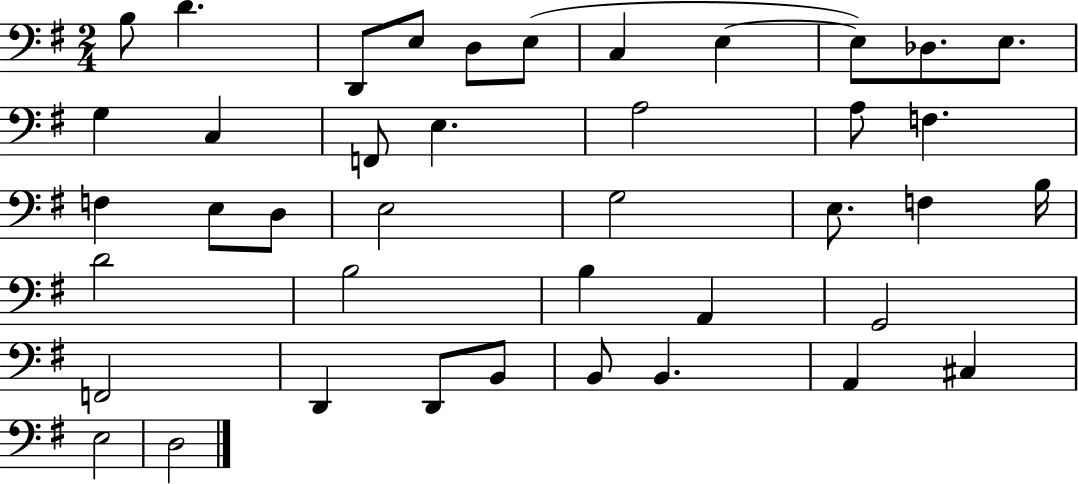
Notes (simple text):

B3/e D4/q. D2/e E3/e D3/e E3/e C3/q E3/q E3/e Db3/e. E3/e. G3/q C3/q F2/e E3/q. A3/h A3/e F3/q. F3/q E3/e D3/e E3/h G3/h E3/e. F3/q B3/s D4/h B3/h B3/q A2/q G2/h F2/h D2/q D2/e B2/e B2/e B2/q. A2/q C#3/q E3/h D3/h